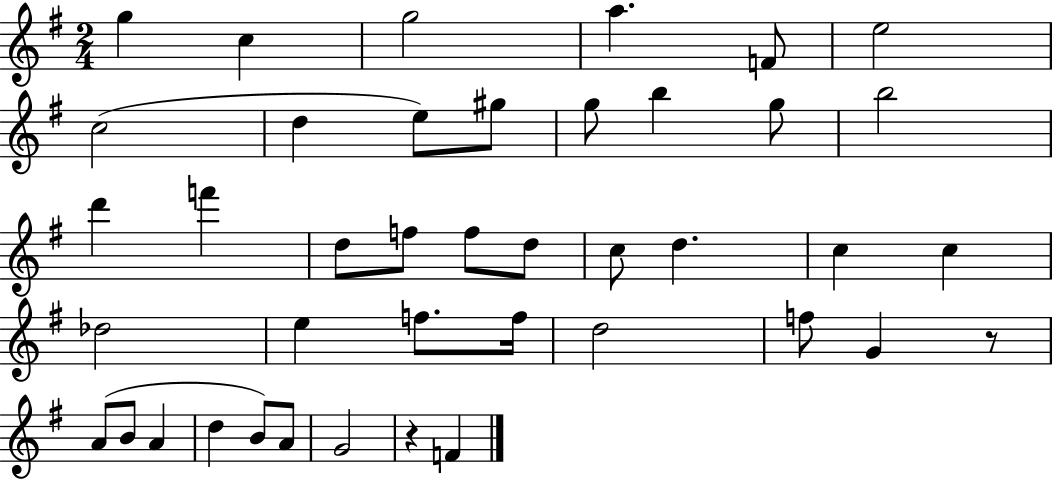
G5/q C5/q G5/h A5/q. F4/e E5/h C5/h D5/q E5/e G#5/e G5/e B5/q G5/e B5/h D6/q F6/q D5/e F5/e F5/e D5/e C5/e D5/q. C5/q C5/q Db5/h E5/q F5/e. F5/s D5/h F5/e G4/q R/e A4/e B4/e A4/q D5/q B4/e A4/e G4/h R/q F4/q